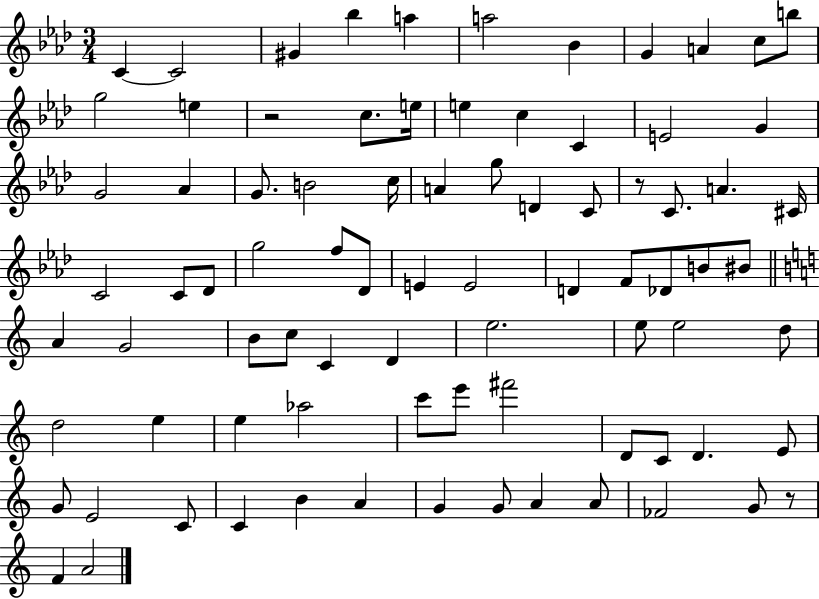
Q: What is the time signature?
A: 3/4